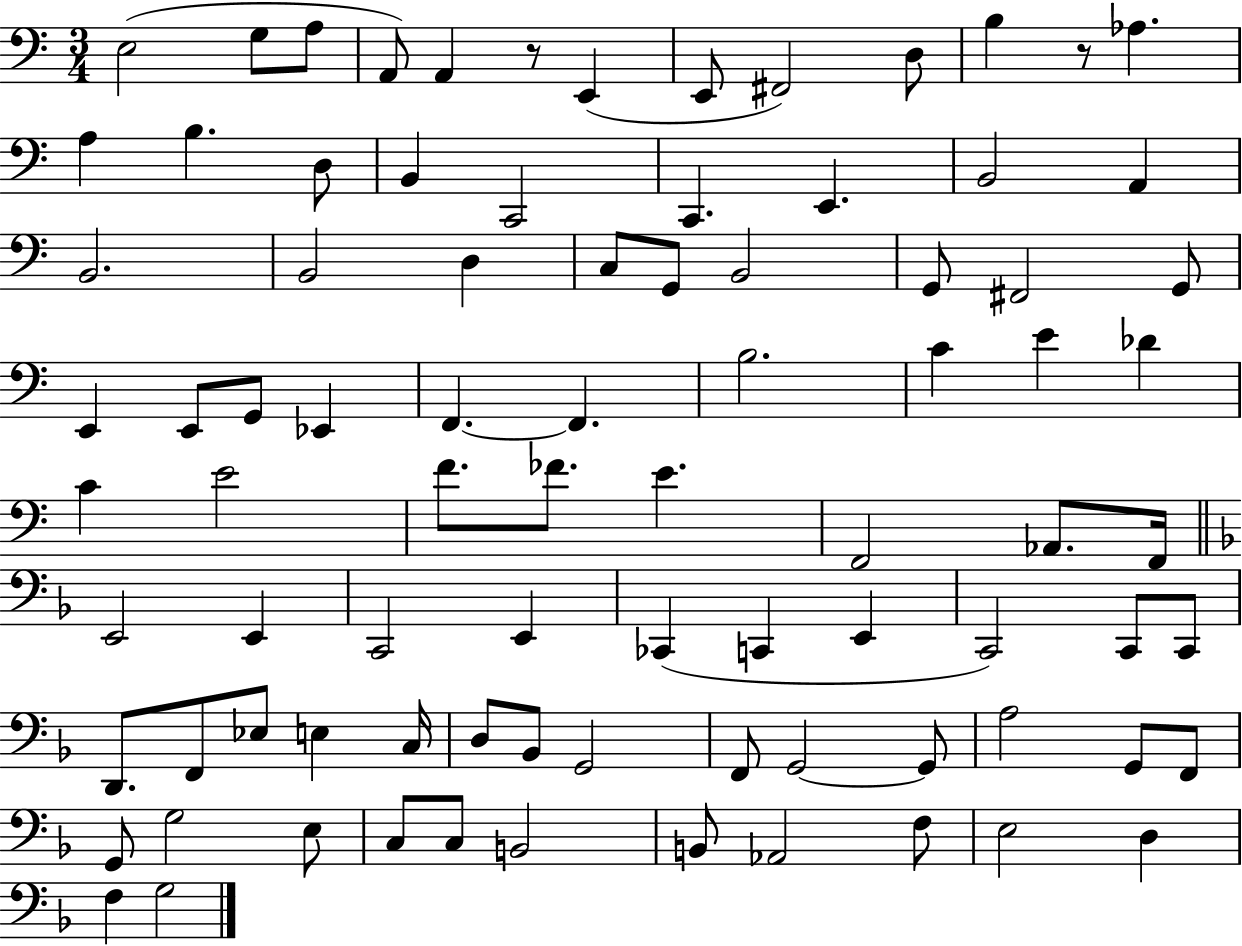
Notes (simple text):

E3/h G3/e A3/e A2/e A2/q R/e E2/q E2/e F#2/h D3/e B3/q R/e Ab3/q. A3/q B3/q. D3/e B2/q C2/h C2/q. E2/q. B2/h A2/q B2/h. B2/h D3/q C3/e G2/e B2/h G2/e F#2/h G2/e E2/q E2/e G2/e Eb2/q F2/q. F2/q. B3/h. C4/q E4/q Db4/q C4/q E4/h F4/e. Fb4/e. E4/q. F2/h Ab2/e. F2/s E2/h E2/q C2/h E2/q Cb2/q C2/q E2/q C2/h C2/e C2/e D2/e. F2/e Eb3/e E3/q C3/s D3/e Bb2/e G2/h F2/e G2/h G2/e A3/h G2/e F2/e G2/e G3/h E3/e C3/e C3/e B2/h B2/e Ab2/h F3/e E3/h D3/q F3/q G3/h